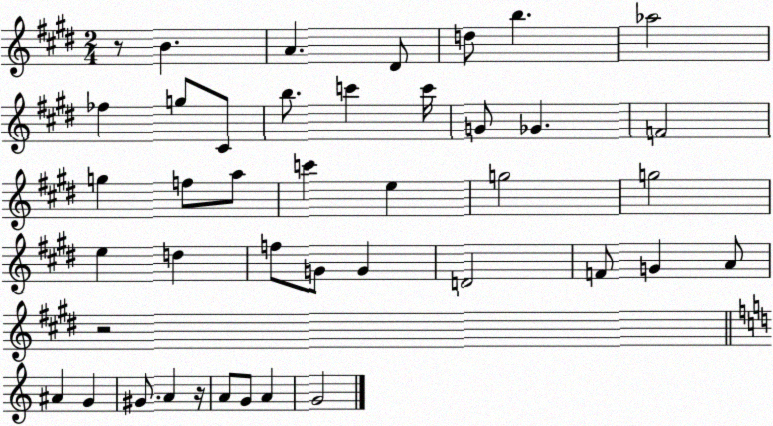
X:1
T:
M:2/4
L:1/8
K:E
z B3 | A3 D | =d b3 | _a4 |
_f2 =g C | b3/2 =c'2 =c'/2 | =G _G3 | =F4 |
=g2 =f a | =c'2 e2 | =g4 | =g4 |
e2 =d2 | =f =G =G2 | =D4 | =F =G2 A |
z4 ||
K:Am
^A2 G2 | ^G3/2 A2 z/2 | A G A2 | G4 |]